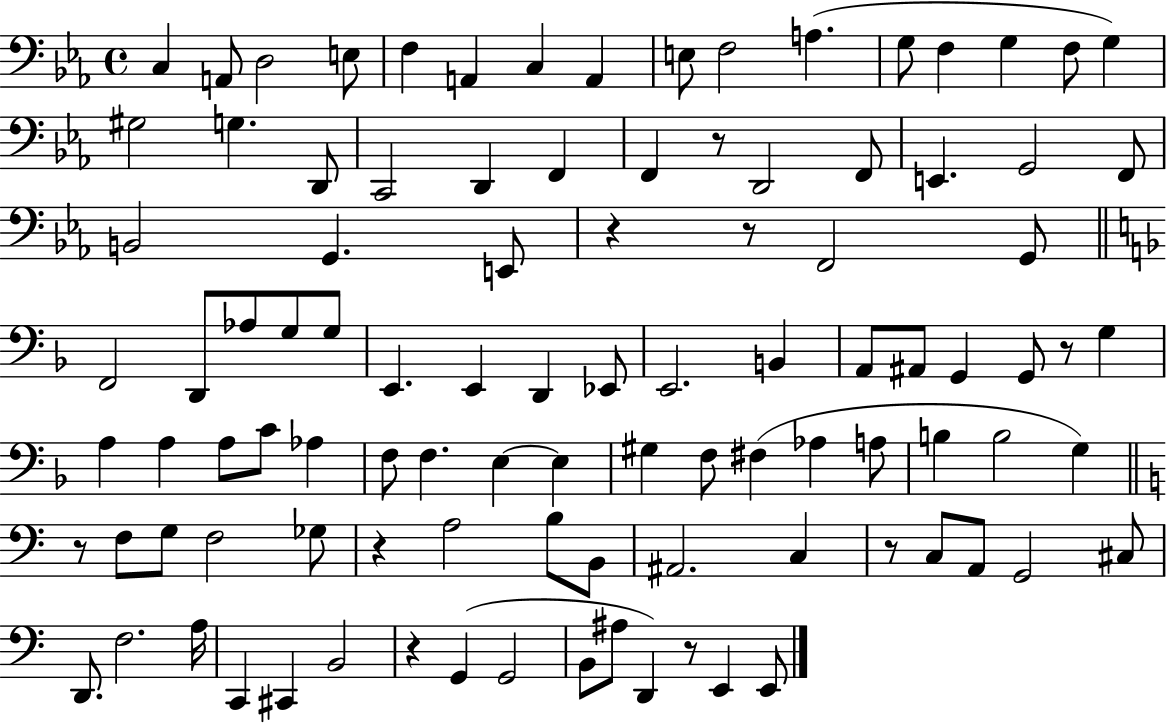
X:1
T:
M:C
L:1/8
K:Eb clef=bass
C,2 =A,, D,4 =E, | F,2 =A,,2 C,2 =A,,2 | =E, F,4 (=A,3 | G, F,2 G,2 F, G,2) |
^G,4 =G,3 D,, | C,,4 D,,2 F,,2 | F,,2 z D,,4 F,, | =E,,3 G,,4 F,, |
=B,,4 G,,3 =E,, | z2 z F,,4 G,, ||
K:F clef=bass
F,,4 D,, _A, G, G, | E,,3 E,,2 D,,2 _E,, | E,,6 =B,,2 | A,, ^A,, G,,2 G,, z G,2 |
A,2 A,2 A, C _A,2 | F, F,3 E,2- E,2 | ^G,2 F, (^F,2 _A,2 =A, | =B,2 =B,4 G,2) ||
K:C clef=bass
z F, G, F,4 _G, | z2 A,4 B, B,, | ^A,,6 C,2 | z C, A,, G,,4 ^C, |
D,,3/2 F,6 A,/2 | C,,2 ^C,,2 B,,4 | z2 (G,,2 G,,4 | B,, ^A, D,,2) z E,,2 E,, |]